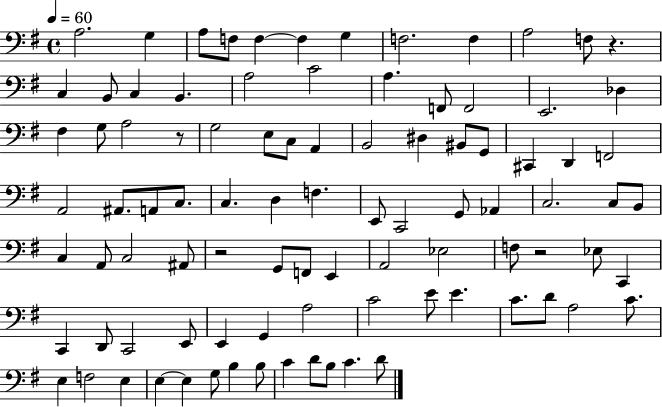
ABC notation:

X:1
T:
M:C
L:1/8
Q:1/4=60
K:G clef=bass
A,6 G,2 | A, =F, =F,2- =F,2 G,2 | =F,6 =F,2 | A,4 =F, z3 |
C,2 B,, C,2 B,,3 | A,4 C4 | A,3 =F,, =F,,4 | E,,6 _D,2 |
F,2 G, A,4 z | G,4 E, C, A,,2 | B,,4 ^D,2 ^B,, G,, | ^C,,2 D,,2 =F,,4 |
A,,4 ^A,,3/2 =A,, C,3/2 | C,3 D,2 =F,3 | E,, C,,4 G,, _A,,2 | C,6 C, B,, |
C,2 A,, C,4 ^A,, | z4 G,, =F,, E,,2 | A,,4 _E,4 | =F, z4 _E, C,,2 |
C,,2 D,, C,,4 E,, | E,,2 G,,2 A,4 | C4 E E3 | C3/2 D A,4 C3/2 |
E,2 =F,4 E,2 | E,2- E,2 G, B,2 B, | C2 D B, C3 D |]